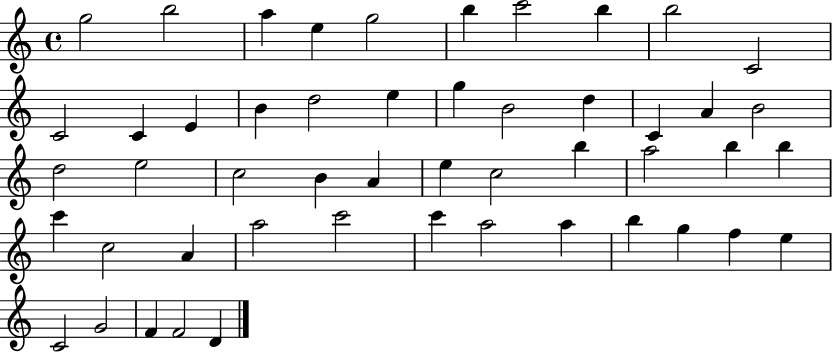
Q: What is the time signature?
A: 4/4